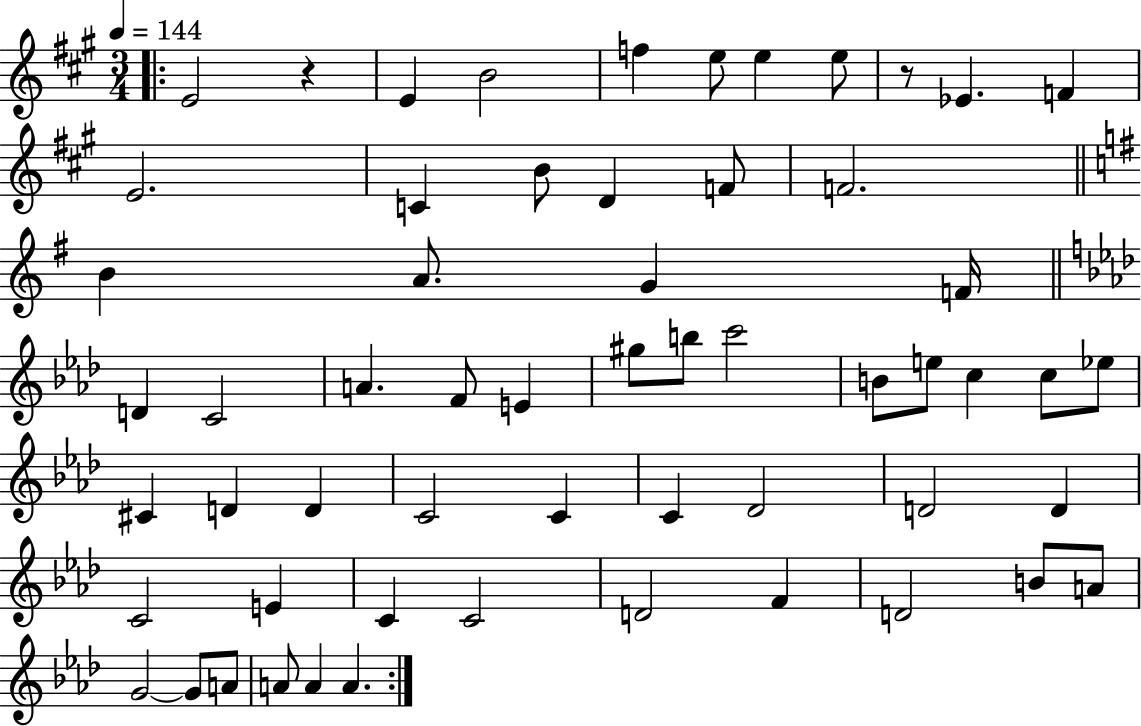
E4/h R/q E4/q B4/h F5/q E5/e E5/q E5/e R/e Eb4/q. F4/q E4/h. C4/q B4/e D4/q F4/e F4/h. B4/q A4/e. G4/q F4/s D4/q C4/h A4/q. F4/e E4/q G#5/e B5/e C6/h B4/e E5/e C5/q C5/e Eb5/e C#4/q D4/q D4/q C4/h C4/q C4/q Db4/h D4/h D4/q C4/h E4/q C4/q C4/h D4/h F4/q D4/h B4/e A4/e G4/h G4/e A4/e A4/e A4/q A4/q.